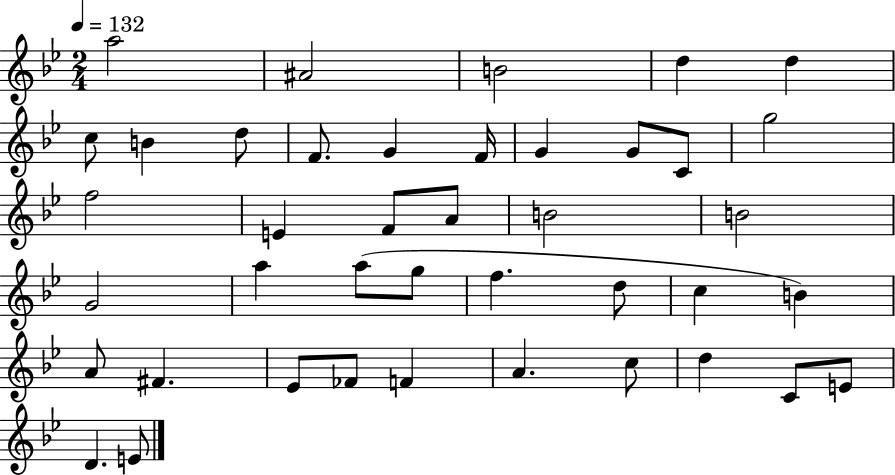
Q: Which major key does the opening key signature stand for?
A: Bb major